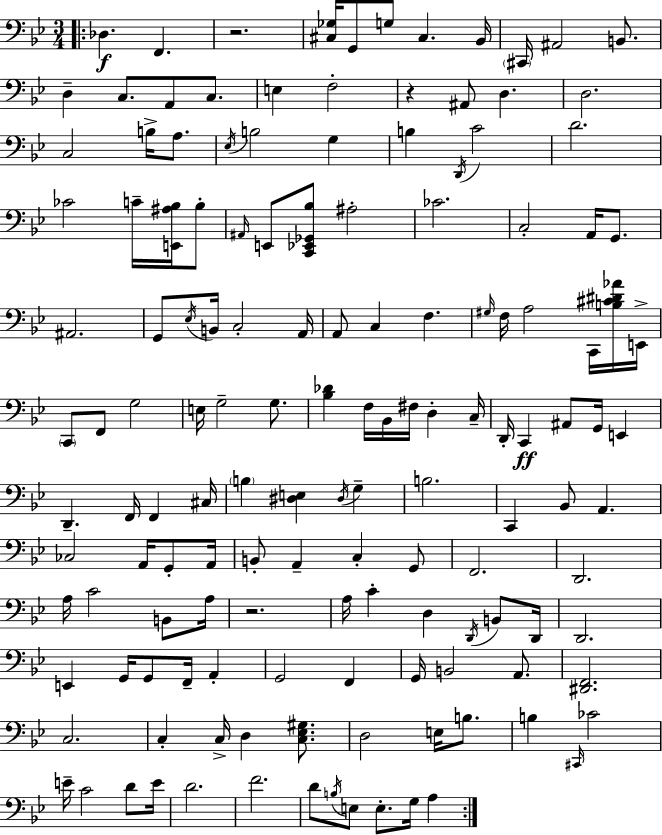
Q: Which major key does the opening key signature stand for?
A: Bb major